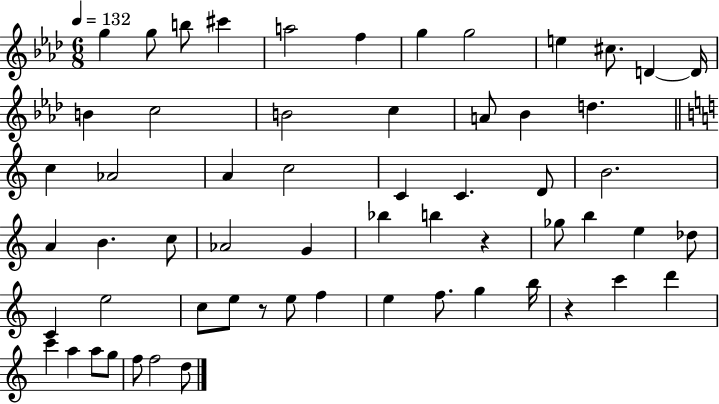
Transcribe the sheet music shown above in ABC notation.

X:1
T:
M:6/8
L:1/8
Q:1/4=132
K:Ab
g2 g =b ^c'2 | =a4 f2 | g2 g4 | =e2 ^c3/2 =D2- =D/2 |
=B2 c4 | =B4 c2 | =A B2 =d3 ||
K:C
c2 _A4 | A2 c4 | C2 C3 D | B6 |
A2 B3 c | _A4 G2 | _b2 =b2 z2 | _g b2 e2 _d |
C2 e4 | c e z e f2 | e2 f3/2 g2 b/2 | z2 c'2 d'2 |
c'2 a2 a g | f f4 d |]